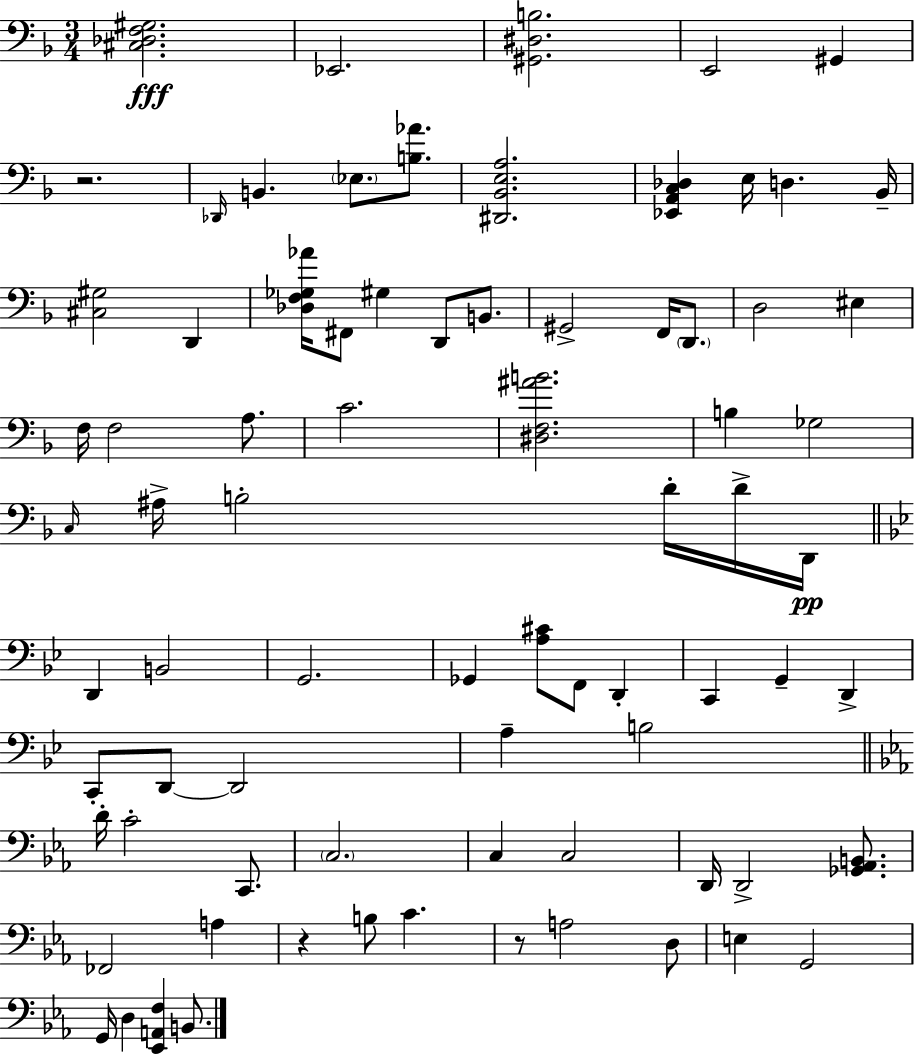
{
  \clef bass
  \numericTimeSignature
  \time 3/4
  \key f \major
  <cis des f gis>2.\fff | ees,2. | <gis, dis b>2. | e,2 gis,4 | \break r2. | \grace { des,16 } b,4. \parenthesize ees8. <b aes'>8. | <dis, bes, e a>2. | <ees, a, c des>4 e16 d4. bes,16-- | \break <cis gis>2 d,4 | <des f ges aes'>16 fis,8 gis4 d,8 b,8. | gis,2-> f,16 \parenthesize d,8. | d2 eis4 | \break f16 f2 a8. | c'2. | <dis f ais' b'>2. | b4 ges2 | \break \grace { c16 } ais16-> b2-. d'16-. d'16-> d,16\pp | \bar "||" \break \key g \minor d,4 b,2 | g,2. | ges,4 <a cis'>8 f,8 d,4-. | c,4 g,4-- d,4-> | \break c,8-. d,8~ d,2 | a4-- b2 | \bar "||" \break \key ees \major d'16-. c'2-. c,8. | \parenthesize c2. | c4 c2 | d,16 d,2-> <ges, aes, b,>8. | \break fes,2 a4 | r4 b8 c'4. | r8 a2 d8 | e4 g,2 | \break g,16 d4 <ees, a, f>4 b,8. | \bar "|."
}